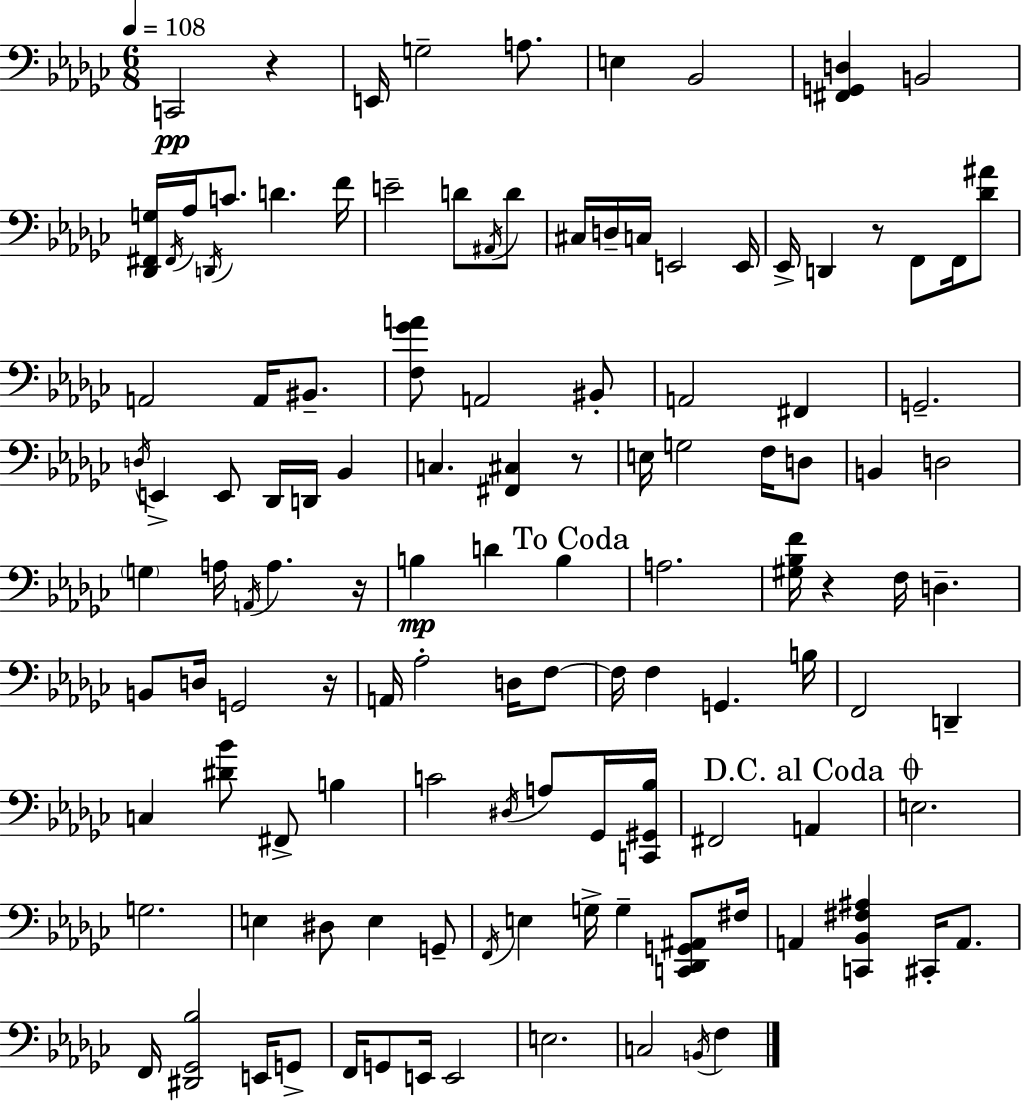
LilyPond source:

{
  \clef bass
  \numericTimeSignature
  \time 6/8
  \key ees \minor
  \tempo 4 = 108
  c,2\pp r4 | e,16 g2-- a8. | e4 bes,2 | <fis, g, d>4 b,2 | \break <des, fis, g>16 \acciaccatura { fis,16 } aes16 \acciaccatura { d,16 } c'8. d'4. f'16 | e'2-- d'8 \acciaccatura { ais,16 } d'8 | cis16 d16-- c16 e,2 e,16 | ees,16-> d,4 r8 f,8 f,16 <des' ais'>8 | \break a,2 a,16 bis,8.-- | <f ges' a'>8 a,2 bis,8-. | a,2 fis,4 | g,2.-- | \break \acciaccatura { d16 } e,4-> e,8 des,16 d,16 bes,4 | c4. <fis, cis>4 r8 | e16 g2 f16 d8 | b,4 d2 | \break \parenthesize g4 a16 \acciaccatura { a,16 } a4. r16 | b4\mp d'4 b4 | \once \override Score.RehearsalMark.break-visibility = #begin-of-line-invisible \once \override Score.RehearsalMark.self-alignment-X = #RIGHT \mark "To Coda" a2. | <gis bes f'>16 r4 f16 d4.-- | \break b,8 d16 g,2 r16 | a,16 aes2-. d16 f8~ | f16 f4 g,4. b16 | f,2 d,4-- | \break c4 <dis' bes'>8 fis,8-> b4 | c'2 \acciaccatura { dis16 } a8 ges,16 <c, gis, bes>16 | fis,2 a,4 | \once \override Score.RehearsalMark.break-visibility = #begin-of-line-invisible \once \override Score.RehearsalMark.self-alignment-X = #RIGHT \mark "D.C. al Coda" <>^\markup { \musicglyph "scripts.coda" } e2. | \break g2. | e4 dis8 e4 g,8-- | \acciaccatura { f,16 } e4 g16-> g4-- <c, des, g, ais,>8 fis16 | a,4 <c, bes, fis ais>4 cis,16-. a,8. | \break f,16 <dis, ges, bes>2 e,16 g,8-> | f,16 g,8 e,16 e,2 | e2. | c2 \acciaccatura { b,16 } f4 | \break \bar "|."
}